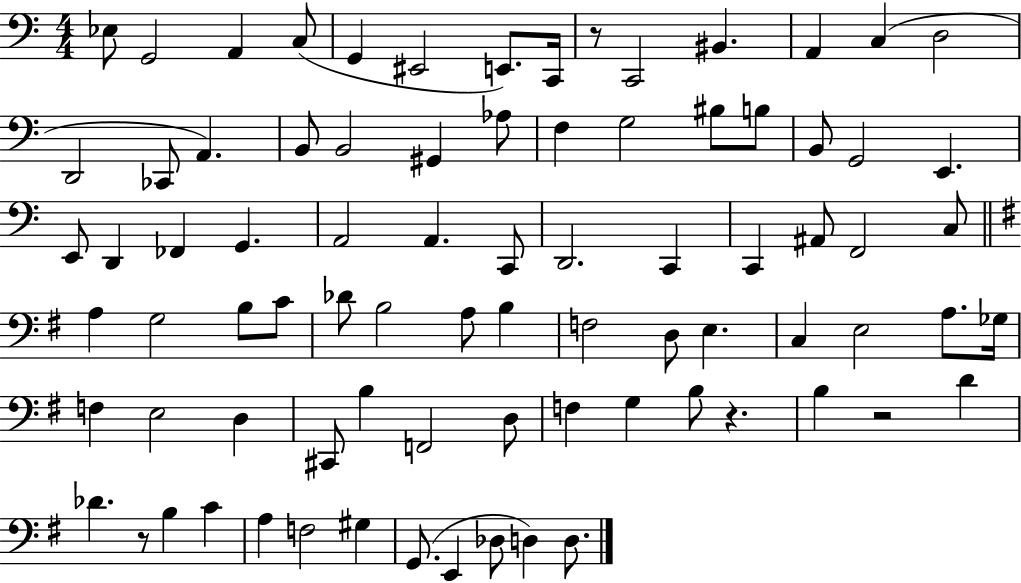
{
  \clef bass
  \numericTimeSignature
  \time 4/4
  \key c \major
  ees8 g,2 a,4 c8( | g,4 eis,2 e,8.) c,16 | r8 c,2 bis,4. | a,4 c4( d2 | \break d,2 ces,8 a,4.) | b,8 b,2 gis,4 aes8 | f4 g2 bis8 b8 | b,8 g,2 e,4. | \break e,8 d,4 fes,4 g,4. | a,2 a,4. c,8 | d,2. c,4 | c,4 ais,8 f,2 c8 | \break \bar "||" \break \key g \major a4 g2 b8 c'8 | des'8 b2 a8 b4 | f2 d8 e4. | c4 e2 a8. ges16 | \break f4 e2 d4 | cis,8 b4 f,2 d8 | f4 g4 b8 r4. | b4 r2 d'4 | \break des'4. r8 b4 c'4 | a4 f2 gis4 | g,8.( e,4 des8 d4) d8. | \bar "|."
}